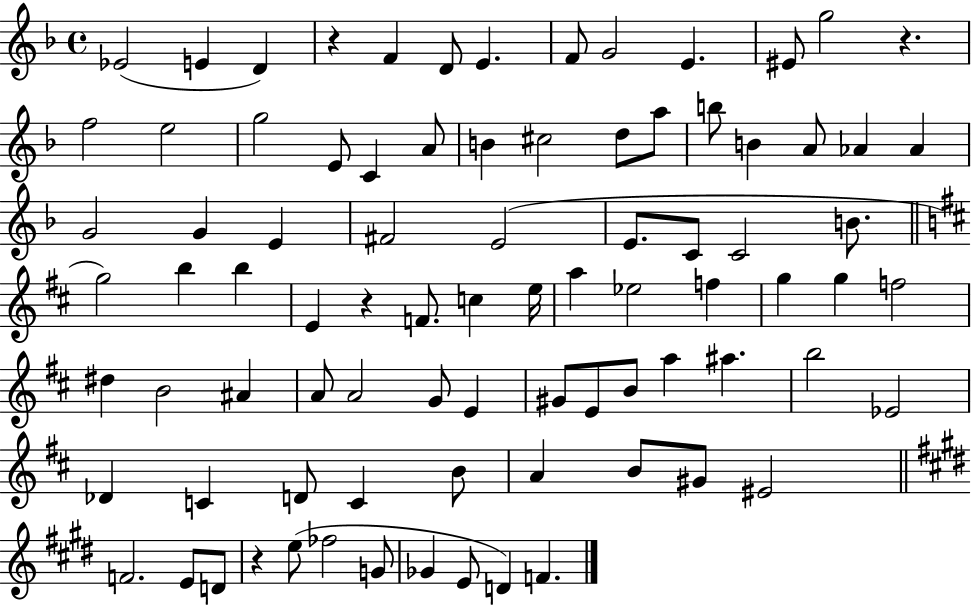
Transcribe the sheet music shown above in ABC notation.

X:1
T:
M:C
L:1/8
K:F
(_E4 =E2 D2) | z2 F2 D E3 | F G4 E3 | ^E g4 z3 |
f4 e4 | g4 E C2 A | =B2 ^c4 d a | =b =B2 A _A2 _A2 |
G4 G2 E2 | ^F4 (E4 | E3/2 C C4 =B3/2 ||
K:D
g4) b2 b2 | E2 z2 =F3/2 =c2 e/2 | a2 _e4 =f2 | g2 g2 =f4 |
^d2 B4 ^A2 | A A4 G E2 | ^G E B a2 ^a3 | b4 _E4 |
_D2 =C2 =D =C2 B | A2 B ^G ^E4 ||
K:E
=F6 E =D | z2 (e _f4 =G | _G2 E =D2) =F3 |]